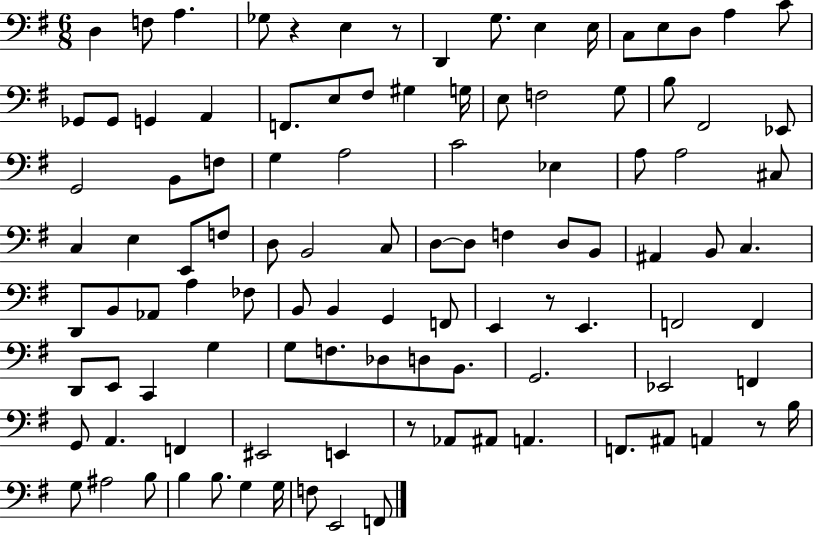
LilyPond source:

{
  \clef bass
  \numericTimeSignature
  \time 6/8
  \key g \major
  d4 f8 a4. | ges8 r4 e4 r8 | d,4 g8. e4 e16 | c8 e8 d8 a4 c'8 | \break ges,8 ges,8 g,4 a,4 | f,8. e8 fis8 gis4 g16 | e8 f2 g8 | b8 fis,2 ees,8 | \break g,2 b,8 f8 | g4 a2 | c'2 ees4 | a8 a2 cis8 | \break c4 e4 e,8 f8 | d8 b,2 c8 | d8~ d8 f4 d8 b,8 | ais,4 b,8 c4. | \break d,8 b,8 aes,8 a4 fes8 | b,8 b,4 g,4 f,8 | e,4 r8 e,4. | f,2 f,4 | \break d,8 e,8 c,4 g4 | g8 f8. des8 d8 b,8. | g,2. | ees,2 f,4 | \break g,8 a,4. f,4 | eis,2 e,4 | r8 aes,8 ais,8 a,4. | f,8. ais,8 a,4 r8 b16 | \break g8 ais2 b8 | b4 b8. g4 g16 | f8 e,2 f,8 | \bar "|."
}